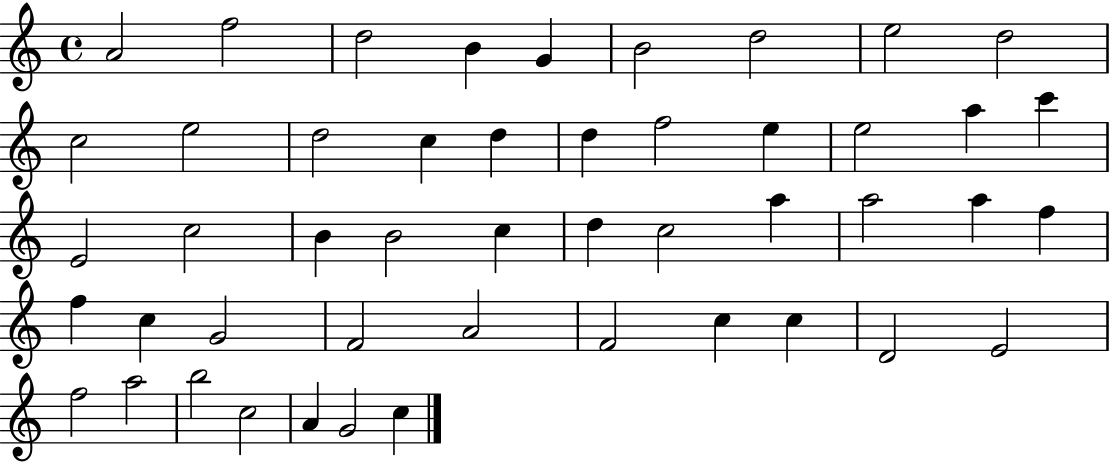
A4/h F5/h D5/h B4/q G4/q B4/h D5/h E5/h D5/h C5/h E5/h D5/h C5/q D5/q D5/q F5/h E5/q E5/h A5/q C6/q E4/h C5/h B4/q B4/h C5/q D5/q C5/h A5/q A5/h A5/q F5/q F5/q C5/q G4/h F4/h A4/h F4/h C5/q C5/q D4/h E4/h F5/h A5/h B5/h C5/h A4/q G4/h C5/q